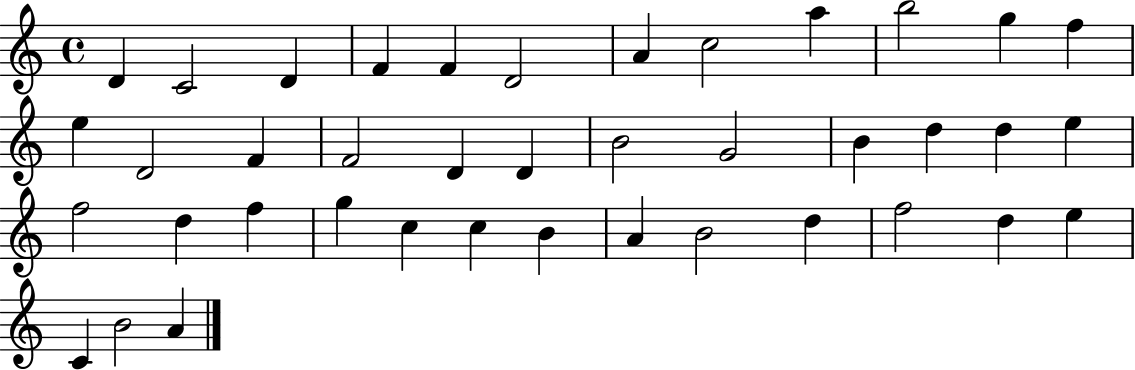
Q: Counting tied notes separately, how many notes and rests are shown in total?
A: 40